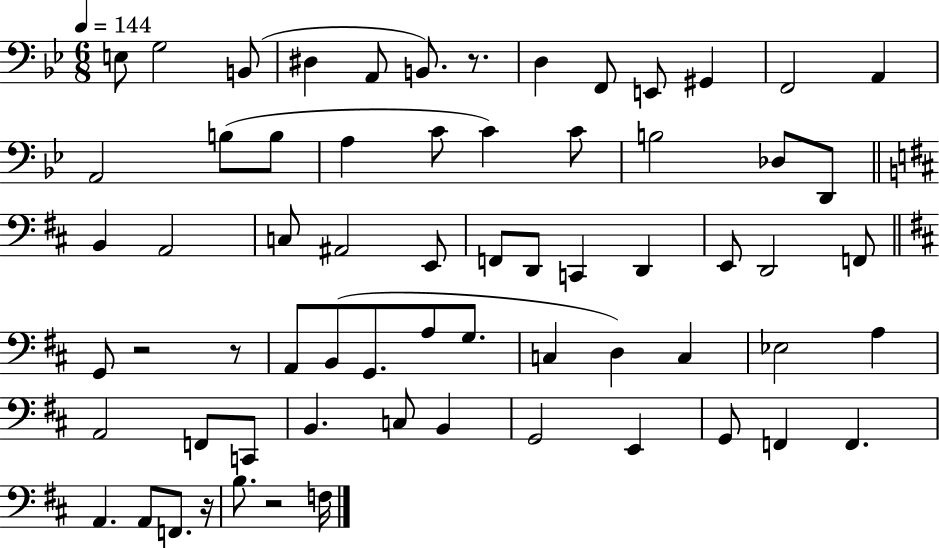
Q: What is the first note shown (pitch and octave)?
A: E3